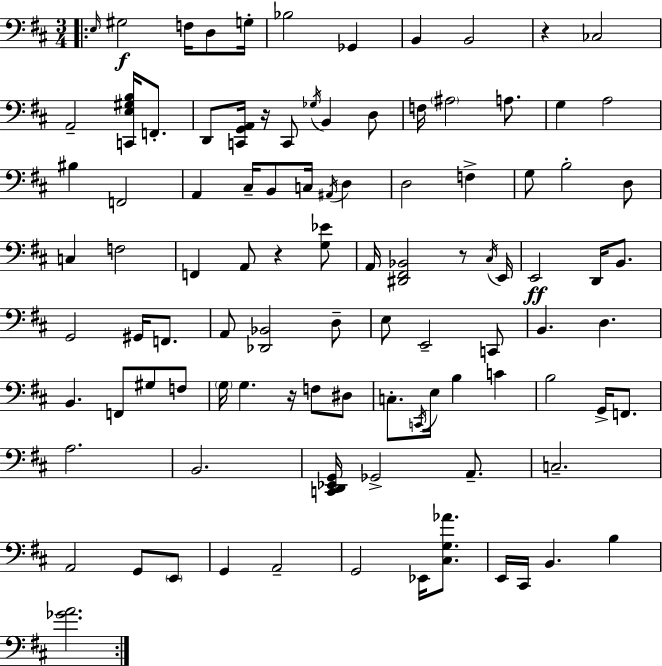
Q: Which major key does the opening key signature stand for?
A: D major